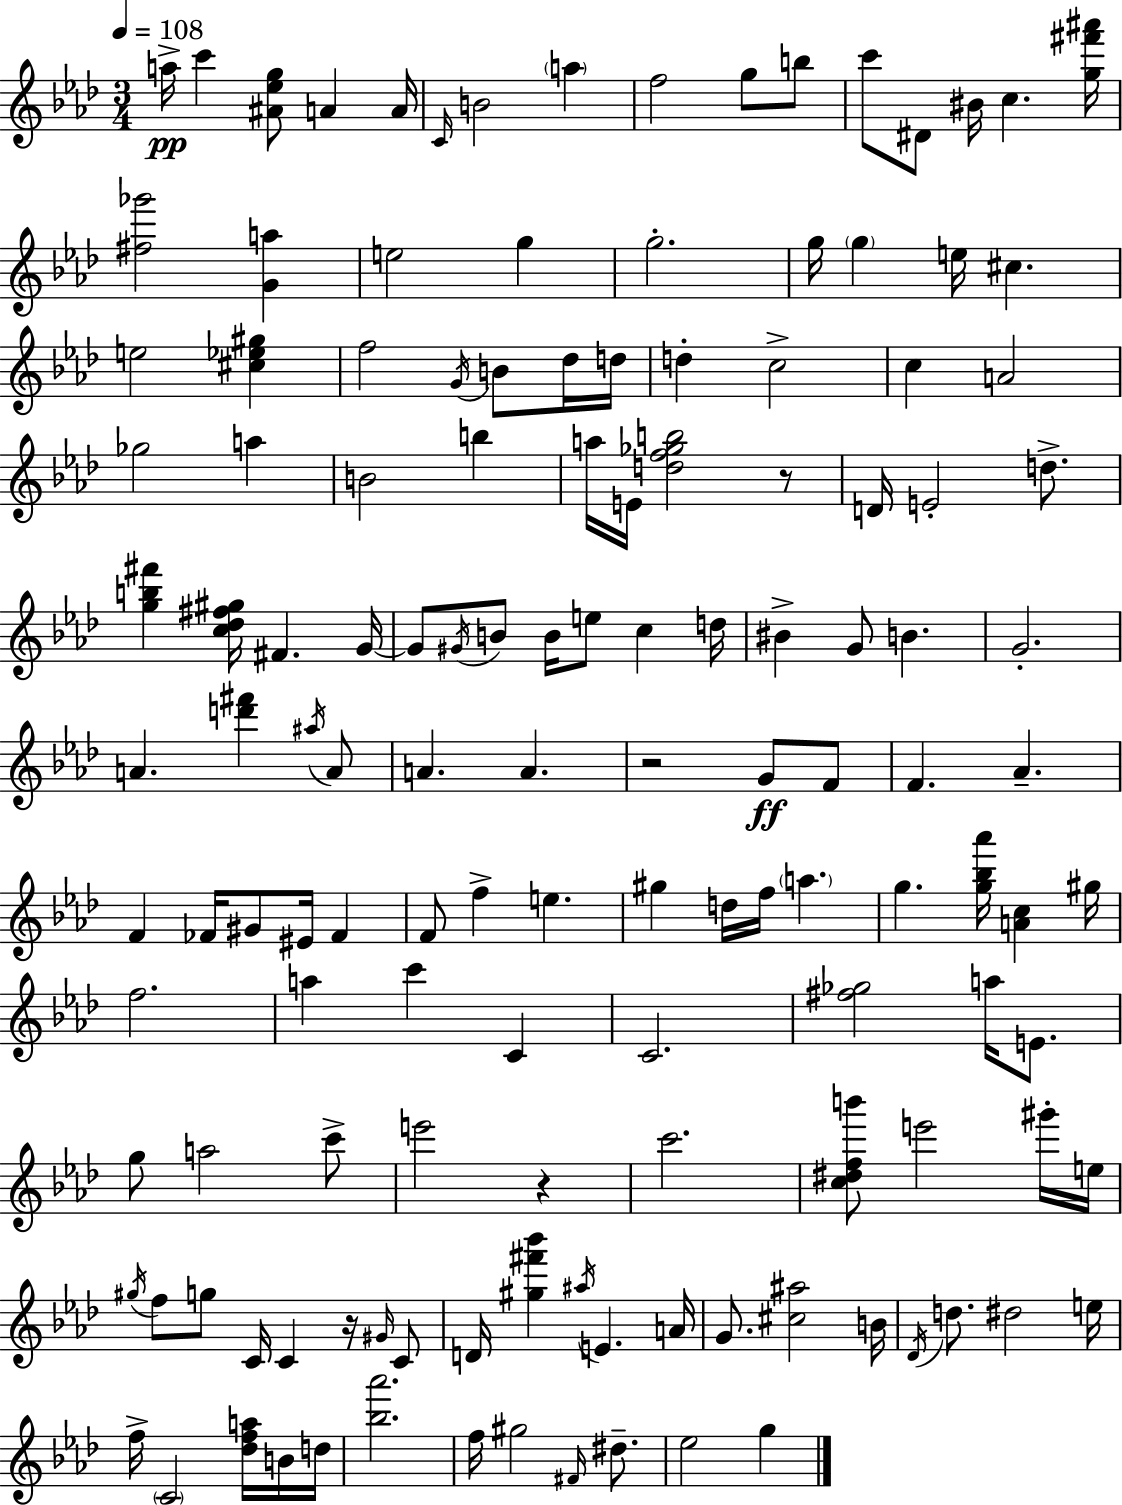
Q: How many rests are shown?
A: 4